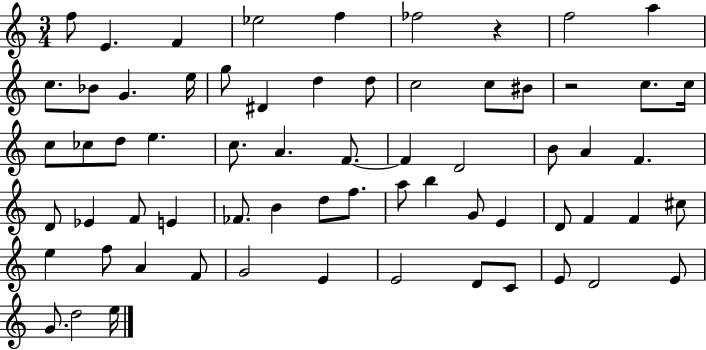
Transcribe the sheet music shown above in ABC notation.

X:1
T:
M:3/4
L:1/8
K:C
f E3 F2 | _e4 f2 | _f4 z2 | f4 a2 |
c3/2 _B G3 e/2 | g ^D2 =d2 =d | c4 c ^B | z4 c3/2 c/2 |
c _c d e3 | c3/2 A3 F3/2- | F2 D4 | B A2 F3 |
D _E2 F =E2 | _F3/2 B2 d =f3/2 | a b2 G E2 | D F2 F2 ^c |
e2 f A2 F | G4 E2 | E4 D C | E D4 E |
G3/2 d4 e/2 |]